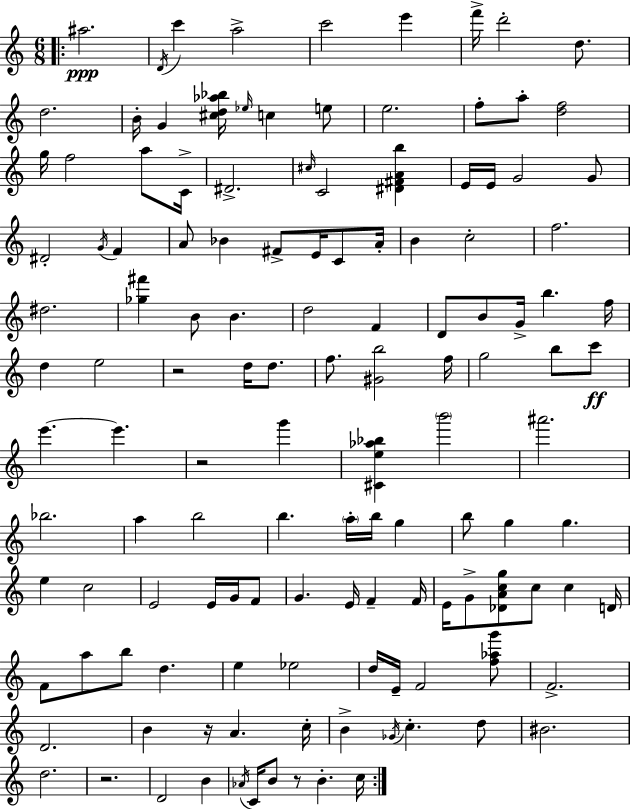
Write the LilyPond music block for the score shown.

{
  \clef treble
  \numericTimeSignature
  \time 6/8
  \key c \major
  \repeat volta 2 { \bar ".|:" ais''2.\ppp | \acciaccatura { d'16 } c'''4 a''2-> | c'''2 e'''4 | f'''16-> d'''2-. d''8. | \break d''2. | b'16-. g'4 <cis'' d'' aes'' bes''>16 \grace { ees''16 } c''4 e''8 | e''2. | f''8-. a''8-. <d'' f''>2 | \break g''16 f''2 a''8 c'16-> | dis'2.-> | \grace { cis''16 } c'2 <dis' fis' a' b''>4 | e'16 e'16 g'2 g'8 | \break dis'2-. \acciaccatura { g'16 } f'4 | a'8 bes'4 fis'8-> e'16 c'8 a'16-. | b'4 c''2-. | f''2. | \break dis''2. | <ges'' fis'''>4 b'8 b'4. | d''2 f'4 | d'8 b'8 g'16-> b''4. f''16 | \break d''4 e''2 | r2 d''16 d''8. | f''8. <gis' b''>2 f''16 | g''2 b''8 c'''8\ff | \break e'''4.~ e'''4. | r2 g'''4 | <cis' e'' aes'' bes''>4 \parenthesize b'''2 | ais'''2. | \break bes''2. | a''4 b''2 | b''4. \parenthesize a''16-. b''16 g''4 | b''8 g''4 g''4. | \break e''4 c''2 | e'2 e'16 g'16 f'8 | g'4. e'16 f'4-- f'16 | e'16 g'8-> <des' a' c'' g''>8 c''8 c''4 d'16 | \break f'8 a''8 b''8 d''4. | e''4 ees''2 | d''16 e'16-- f'2 <f'' aes'' g'''>8 | f'2.-> | \break d'2. | b'4 r16 a'4. c''16-. | b'4-> \acciaccatura { ges'16 } c''4.-. d''8 | bis'2. | \break d''2. | r2. | d'2 b'4 | \acciaccatura { aes'16 } c'16 b'8 r8 b'4.-. c''16 | \break }
}